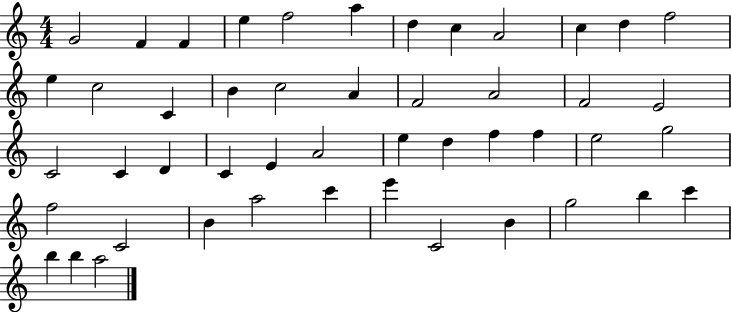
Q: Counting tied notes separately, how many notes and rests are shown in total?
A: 48